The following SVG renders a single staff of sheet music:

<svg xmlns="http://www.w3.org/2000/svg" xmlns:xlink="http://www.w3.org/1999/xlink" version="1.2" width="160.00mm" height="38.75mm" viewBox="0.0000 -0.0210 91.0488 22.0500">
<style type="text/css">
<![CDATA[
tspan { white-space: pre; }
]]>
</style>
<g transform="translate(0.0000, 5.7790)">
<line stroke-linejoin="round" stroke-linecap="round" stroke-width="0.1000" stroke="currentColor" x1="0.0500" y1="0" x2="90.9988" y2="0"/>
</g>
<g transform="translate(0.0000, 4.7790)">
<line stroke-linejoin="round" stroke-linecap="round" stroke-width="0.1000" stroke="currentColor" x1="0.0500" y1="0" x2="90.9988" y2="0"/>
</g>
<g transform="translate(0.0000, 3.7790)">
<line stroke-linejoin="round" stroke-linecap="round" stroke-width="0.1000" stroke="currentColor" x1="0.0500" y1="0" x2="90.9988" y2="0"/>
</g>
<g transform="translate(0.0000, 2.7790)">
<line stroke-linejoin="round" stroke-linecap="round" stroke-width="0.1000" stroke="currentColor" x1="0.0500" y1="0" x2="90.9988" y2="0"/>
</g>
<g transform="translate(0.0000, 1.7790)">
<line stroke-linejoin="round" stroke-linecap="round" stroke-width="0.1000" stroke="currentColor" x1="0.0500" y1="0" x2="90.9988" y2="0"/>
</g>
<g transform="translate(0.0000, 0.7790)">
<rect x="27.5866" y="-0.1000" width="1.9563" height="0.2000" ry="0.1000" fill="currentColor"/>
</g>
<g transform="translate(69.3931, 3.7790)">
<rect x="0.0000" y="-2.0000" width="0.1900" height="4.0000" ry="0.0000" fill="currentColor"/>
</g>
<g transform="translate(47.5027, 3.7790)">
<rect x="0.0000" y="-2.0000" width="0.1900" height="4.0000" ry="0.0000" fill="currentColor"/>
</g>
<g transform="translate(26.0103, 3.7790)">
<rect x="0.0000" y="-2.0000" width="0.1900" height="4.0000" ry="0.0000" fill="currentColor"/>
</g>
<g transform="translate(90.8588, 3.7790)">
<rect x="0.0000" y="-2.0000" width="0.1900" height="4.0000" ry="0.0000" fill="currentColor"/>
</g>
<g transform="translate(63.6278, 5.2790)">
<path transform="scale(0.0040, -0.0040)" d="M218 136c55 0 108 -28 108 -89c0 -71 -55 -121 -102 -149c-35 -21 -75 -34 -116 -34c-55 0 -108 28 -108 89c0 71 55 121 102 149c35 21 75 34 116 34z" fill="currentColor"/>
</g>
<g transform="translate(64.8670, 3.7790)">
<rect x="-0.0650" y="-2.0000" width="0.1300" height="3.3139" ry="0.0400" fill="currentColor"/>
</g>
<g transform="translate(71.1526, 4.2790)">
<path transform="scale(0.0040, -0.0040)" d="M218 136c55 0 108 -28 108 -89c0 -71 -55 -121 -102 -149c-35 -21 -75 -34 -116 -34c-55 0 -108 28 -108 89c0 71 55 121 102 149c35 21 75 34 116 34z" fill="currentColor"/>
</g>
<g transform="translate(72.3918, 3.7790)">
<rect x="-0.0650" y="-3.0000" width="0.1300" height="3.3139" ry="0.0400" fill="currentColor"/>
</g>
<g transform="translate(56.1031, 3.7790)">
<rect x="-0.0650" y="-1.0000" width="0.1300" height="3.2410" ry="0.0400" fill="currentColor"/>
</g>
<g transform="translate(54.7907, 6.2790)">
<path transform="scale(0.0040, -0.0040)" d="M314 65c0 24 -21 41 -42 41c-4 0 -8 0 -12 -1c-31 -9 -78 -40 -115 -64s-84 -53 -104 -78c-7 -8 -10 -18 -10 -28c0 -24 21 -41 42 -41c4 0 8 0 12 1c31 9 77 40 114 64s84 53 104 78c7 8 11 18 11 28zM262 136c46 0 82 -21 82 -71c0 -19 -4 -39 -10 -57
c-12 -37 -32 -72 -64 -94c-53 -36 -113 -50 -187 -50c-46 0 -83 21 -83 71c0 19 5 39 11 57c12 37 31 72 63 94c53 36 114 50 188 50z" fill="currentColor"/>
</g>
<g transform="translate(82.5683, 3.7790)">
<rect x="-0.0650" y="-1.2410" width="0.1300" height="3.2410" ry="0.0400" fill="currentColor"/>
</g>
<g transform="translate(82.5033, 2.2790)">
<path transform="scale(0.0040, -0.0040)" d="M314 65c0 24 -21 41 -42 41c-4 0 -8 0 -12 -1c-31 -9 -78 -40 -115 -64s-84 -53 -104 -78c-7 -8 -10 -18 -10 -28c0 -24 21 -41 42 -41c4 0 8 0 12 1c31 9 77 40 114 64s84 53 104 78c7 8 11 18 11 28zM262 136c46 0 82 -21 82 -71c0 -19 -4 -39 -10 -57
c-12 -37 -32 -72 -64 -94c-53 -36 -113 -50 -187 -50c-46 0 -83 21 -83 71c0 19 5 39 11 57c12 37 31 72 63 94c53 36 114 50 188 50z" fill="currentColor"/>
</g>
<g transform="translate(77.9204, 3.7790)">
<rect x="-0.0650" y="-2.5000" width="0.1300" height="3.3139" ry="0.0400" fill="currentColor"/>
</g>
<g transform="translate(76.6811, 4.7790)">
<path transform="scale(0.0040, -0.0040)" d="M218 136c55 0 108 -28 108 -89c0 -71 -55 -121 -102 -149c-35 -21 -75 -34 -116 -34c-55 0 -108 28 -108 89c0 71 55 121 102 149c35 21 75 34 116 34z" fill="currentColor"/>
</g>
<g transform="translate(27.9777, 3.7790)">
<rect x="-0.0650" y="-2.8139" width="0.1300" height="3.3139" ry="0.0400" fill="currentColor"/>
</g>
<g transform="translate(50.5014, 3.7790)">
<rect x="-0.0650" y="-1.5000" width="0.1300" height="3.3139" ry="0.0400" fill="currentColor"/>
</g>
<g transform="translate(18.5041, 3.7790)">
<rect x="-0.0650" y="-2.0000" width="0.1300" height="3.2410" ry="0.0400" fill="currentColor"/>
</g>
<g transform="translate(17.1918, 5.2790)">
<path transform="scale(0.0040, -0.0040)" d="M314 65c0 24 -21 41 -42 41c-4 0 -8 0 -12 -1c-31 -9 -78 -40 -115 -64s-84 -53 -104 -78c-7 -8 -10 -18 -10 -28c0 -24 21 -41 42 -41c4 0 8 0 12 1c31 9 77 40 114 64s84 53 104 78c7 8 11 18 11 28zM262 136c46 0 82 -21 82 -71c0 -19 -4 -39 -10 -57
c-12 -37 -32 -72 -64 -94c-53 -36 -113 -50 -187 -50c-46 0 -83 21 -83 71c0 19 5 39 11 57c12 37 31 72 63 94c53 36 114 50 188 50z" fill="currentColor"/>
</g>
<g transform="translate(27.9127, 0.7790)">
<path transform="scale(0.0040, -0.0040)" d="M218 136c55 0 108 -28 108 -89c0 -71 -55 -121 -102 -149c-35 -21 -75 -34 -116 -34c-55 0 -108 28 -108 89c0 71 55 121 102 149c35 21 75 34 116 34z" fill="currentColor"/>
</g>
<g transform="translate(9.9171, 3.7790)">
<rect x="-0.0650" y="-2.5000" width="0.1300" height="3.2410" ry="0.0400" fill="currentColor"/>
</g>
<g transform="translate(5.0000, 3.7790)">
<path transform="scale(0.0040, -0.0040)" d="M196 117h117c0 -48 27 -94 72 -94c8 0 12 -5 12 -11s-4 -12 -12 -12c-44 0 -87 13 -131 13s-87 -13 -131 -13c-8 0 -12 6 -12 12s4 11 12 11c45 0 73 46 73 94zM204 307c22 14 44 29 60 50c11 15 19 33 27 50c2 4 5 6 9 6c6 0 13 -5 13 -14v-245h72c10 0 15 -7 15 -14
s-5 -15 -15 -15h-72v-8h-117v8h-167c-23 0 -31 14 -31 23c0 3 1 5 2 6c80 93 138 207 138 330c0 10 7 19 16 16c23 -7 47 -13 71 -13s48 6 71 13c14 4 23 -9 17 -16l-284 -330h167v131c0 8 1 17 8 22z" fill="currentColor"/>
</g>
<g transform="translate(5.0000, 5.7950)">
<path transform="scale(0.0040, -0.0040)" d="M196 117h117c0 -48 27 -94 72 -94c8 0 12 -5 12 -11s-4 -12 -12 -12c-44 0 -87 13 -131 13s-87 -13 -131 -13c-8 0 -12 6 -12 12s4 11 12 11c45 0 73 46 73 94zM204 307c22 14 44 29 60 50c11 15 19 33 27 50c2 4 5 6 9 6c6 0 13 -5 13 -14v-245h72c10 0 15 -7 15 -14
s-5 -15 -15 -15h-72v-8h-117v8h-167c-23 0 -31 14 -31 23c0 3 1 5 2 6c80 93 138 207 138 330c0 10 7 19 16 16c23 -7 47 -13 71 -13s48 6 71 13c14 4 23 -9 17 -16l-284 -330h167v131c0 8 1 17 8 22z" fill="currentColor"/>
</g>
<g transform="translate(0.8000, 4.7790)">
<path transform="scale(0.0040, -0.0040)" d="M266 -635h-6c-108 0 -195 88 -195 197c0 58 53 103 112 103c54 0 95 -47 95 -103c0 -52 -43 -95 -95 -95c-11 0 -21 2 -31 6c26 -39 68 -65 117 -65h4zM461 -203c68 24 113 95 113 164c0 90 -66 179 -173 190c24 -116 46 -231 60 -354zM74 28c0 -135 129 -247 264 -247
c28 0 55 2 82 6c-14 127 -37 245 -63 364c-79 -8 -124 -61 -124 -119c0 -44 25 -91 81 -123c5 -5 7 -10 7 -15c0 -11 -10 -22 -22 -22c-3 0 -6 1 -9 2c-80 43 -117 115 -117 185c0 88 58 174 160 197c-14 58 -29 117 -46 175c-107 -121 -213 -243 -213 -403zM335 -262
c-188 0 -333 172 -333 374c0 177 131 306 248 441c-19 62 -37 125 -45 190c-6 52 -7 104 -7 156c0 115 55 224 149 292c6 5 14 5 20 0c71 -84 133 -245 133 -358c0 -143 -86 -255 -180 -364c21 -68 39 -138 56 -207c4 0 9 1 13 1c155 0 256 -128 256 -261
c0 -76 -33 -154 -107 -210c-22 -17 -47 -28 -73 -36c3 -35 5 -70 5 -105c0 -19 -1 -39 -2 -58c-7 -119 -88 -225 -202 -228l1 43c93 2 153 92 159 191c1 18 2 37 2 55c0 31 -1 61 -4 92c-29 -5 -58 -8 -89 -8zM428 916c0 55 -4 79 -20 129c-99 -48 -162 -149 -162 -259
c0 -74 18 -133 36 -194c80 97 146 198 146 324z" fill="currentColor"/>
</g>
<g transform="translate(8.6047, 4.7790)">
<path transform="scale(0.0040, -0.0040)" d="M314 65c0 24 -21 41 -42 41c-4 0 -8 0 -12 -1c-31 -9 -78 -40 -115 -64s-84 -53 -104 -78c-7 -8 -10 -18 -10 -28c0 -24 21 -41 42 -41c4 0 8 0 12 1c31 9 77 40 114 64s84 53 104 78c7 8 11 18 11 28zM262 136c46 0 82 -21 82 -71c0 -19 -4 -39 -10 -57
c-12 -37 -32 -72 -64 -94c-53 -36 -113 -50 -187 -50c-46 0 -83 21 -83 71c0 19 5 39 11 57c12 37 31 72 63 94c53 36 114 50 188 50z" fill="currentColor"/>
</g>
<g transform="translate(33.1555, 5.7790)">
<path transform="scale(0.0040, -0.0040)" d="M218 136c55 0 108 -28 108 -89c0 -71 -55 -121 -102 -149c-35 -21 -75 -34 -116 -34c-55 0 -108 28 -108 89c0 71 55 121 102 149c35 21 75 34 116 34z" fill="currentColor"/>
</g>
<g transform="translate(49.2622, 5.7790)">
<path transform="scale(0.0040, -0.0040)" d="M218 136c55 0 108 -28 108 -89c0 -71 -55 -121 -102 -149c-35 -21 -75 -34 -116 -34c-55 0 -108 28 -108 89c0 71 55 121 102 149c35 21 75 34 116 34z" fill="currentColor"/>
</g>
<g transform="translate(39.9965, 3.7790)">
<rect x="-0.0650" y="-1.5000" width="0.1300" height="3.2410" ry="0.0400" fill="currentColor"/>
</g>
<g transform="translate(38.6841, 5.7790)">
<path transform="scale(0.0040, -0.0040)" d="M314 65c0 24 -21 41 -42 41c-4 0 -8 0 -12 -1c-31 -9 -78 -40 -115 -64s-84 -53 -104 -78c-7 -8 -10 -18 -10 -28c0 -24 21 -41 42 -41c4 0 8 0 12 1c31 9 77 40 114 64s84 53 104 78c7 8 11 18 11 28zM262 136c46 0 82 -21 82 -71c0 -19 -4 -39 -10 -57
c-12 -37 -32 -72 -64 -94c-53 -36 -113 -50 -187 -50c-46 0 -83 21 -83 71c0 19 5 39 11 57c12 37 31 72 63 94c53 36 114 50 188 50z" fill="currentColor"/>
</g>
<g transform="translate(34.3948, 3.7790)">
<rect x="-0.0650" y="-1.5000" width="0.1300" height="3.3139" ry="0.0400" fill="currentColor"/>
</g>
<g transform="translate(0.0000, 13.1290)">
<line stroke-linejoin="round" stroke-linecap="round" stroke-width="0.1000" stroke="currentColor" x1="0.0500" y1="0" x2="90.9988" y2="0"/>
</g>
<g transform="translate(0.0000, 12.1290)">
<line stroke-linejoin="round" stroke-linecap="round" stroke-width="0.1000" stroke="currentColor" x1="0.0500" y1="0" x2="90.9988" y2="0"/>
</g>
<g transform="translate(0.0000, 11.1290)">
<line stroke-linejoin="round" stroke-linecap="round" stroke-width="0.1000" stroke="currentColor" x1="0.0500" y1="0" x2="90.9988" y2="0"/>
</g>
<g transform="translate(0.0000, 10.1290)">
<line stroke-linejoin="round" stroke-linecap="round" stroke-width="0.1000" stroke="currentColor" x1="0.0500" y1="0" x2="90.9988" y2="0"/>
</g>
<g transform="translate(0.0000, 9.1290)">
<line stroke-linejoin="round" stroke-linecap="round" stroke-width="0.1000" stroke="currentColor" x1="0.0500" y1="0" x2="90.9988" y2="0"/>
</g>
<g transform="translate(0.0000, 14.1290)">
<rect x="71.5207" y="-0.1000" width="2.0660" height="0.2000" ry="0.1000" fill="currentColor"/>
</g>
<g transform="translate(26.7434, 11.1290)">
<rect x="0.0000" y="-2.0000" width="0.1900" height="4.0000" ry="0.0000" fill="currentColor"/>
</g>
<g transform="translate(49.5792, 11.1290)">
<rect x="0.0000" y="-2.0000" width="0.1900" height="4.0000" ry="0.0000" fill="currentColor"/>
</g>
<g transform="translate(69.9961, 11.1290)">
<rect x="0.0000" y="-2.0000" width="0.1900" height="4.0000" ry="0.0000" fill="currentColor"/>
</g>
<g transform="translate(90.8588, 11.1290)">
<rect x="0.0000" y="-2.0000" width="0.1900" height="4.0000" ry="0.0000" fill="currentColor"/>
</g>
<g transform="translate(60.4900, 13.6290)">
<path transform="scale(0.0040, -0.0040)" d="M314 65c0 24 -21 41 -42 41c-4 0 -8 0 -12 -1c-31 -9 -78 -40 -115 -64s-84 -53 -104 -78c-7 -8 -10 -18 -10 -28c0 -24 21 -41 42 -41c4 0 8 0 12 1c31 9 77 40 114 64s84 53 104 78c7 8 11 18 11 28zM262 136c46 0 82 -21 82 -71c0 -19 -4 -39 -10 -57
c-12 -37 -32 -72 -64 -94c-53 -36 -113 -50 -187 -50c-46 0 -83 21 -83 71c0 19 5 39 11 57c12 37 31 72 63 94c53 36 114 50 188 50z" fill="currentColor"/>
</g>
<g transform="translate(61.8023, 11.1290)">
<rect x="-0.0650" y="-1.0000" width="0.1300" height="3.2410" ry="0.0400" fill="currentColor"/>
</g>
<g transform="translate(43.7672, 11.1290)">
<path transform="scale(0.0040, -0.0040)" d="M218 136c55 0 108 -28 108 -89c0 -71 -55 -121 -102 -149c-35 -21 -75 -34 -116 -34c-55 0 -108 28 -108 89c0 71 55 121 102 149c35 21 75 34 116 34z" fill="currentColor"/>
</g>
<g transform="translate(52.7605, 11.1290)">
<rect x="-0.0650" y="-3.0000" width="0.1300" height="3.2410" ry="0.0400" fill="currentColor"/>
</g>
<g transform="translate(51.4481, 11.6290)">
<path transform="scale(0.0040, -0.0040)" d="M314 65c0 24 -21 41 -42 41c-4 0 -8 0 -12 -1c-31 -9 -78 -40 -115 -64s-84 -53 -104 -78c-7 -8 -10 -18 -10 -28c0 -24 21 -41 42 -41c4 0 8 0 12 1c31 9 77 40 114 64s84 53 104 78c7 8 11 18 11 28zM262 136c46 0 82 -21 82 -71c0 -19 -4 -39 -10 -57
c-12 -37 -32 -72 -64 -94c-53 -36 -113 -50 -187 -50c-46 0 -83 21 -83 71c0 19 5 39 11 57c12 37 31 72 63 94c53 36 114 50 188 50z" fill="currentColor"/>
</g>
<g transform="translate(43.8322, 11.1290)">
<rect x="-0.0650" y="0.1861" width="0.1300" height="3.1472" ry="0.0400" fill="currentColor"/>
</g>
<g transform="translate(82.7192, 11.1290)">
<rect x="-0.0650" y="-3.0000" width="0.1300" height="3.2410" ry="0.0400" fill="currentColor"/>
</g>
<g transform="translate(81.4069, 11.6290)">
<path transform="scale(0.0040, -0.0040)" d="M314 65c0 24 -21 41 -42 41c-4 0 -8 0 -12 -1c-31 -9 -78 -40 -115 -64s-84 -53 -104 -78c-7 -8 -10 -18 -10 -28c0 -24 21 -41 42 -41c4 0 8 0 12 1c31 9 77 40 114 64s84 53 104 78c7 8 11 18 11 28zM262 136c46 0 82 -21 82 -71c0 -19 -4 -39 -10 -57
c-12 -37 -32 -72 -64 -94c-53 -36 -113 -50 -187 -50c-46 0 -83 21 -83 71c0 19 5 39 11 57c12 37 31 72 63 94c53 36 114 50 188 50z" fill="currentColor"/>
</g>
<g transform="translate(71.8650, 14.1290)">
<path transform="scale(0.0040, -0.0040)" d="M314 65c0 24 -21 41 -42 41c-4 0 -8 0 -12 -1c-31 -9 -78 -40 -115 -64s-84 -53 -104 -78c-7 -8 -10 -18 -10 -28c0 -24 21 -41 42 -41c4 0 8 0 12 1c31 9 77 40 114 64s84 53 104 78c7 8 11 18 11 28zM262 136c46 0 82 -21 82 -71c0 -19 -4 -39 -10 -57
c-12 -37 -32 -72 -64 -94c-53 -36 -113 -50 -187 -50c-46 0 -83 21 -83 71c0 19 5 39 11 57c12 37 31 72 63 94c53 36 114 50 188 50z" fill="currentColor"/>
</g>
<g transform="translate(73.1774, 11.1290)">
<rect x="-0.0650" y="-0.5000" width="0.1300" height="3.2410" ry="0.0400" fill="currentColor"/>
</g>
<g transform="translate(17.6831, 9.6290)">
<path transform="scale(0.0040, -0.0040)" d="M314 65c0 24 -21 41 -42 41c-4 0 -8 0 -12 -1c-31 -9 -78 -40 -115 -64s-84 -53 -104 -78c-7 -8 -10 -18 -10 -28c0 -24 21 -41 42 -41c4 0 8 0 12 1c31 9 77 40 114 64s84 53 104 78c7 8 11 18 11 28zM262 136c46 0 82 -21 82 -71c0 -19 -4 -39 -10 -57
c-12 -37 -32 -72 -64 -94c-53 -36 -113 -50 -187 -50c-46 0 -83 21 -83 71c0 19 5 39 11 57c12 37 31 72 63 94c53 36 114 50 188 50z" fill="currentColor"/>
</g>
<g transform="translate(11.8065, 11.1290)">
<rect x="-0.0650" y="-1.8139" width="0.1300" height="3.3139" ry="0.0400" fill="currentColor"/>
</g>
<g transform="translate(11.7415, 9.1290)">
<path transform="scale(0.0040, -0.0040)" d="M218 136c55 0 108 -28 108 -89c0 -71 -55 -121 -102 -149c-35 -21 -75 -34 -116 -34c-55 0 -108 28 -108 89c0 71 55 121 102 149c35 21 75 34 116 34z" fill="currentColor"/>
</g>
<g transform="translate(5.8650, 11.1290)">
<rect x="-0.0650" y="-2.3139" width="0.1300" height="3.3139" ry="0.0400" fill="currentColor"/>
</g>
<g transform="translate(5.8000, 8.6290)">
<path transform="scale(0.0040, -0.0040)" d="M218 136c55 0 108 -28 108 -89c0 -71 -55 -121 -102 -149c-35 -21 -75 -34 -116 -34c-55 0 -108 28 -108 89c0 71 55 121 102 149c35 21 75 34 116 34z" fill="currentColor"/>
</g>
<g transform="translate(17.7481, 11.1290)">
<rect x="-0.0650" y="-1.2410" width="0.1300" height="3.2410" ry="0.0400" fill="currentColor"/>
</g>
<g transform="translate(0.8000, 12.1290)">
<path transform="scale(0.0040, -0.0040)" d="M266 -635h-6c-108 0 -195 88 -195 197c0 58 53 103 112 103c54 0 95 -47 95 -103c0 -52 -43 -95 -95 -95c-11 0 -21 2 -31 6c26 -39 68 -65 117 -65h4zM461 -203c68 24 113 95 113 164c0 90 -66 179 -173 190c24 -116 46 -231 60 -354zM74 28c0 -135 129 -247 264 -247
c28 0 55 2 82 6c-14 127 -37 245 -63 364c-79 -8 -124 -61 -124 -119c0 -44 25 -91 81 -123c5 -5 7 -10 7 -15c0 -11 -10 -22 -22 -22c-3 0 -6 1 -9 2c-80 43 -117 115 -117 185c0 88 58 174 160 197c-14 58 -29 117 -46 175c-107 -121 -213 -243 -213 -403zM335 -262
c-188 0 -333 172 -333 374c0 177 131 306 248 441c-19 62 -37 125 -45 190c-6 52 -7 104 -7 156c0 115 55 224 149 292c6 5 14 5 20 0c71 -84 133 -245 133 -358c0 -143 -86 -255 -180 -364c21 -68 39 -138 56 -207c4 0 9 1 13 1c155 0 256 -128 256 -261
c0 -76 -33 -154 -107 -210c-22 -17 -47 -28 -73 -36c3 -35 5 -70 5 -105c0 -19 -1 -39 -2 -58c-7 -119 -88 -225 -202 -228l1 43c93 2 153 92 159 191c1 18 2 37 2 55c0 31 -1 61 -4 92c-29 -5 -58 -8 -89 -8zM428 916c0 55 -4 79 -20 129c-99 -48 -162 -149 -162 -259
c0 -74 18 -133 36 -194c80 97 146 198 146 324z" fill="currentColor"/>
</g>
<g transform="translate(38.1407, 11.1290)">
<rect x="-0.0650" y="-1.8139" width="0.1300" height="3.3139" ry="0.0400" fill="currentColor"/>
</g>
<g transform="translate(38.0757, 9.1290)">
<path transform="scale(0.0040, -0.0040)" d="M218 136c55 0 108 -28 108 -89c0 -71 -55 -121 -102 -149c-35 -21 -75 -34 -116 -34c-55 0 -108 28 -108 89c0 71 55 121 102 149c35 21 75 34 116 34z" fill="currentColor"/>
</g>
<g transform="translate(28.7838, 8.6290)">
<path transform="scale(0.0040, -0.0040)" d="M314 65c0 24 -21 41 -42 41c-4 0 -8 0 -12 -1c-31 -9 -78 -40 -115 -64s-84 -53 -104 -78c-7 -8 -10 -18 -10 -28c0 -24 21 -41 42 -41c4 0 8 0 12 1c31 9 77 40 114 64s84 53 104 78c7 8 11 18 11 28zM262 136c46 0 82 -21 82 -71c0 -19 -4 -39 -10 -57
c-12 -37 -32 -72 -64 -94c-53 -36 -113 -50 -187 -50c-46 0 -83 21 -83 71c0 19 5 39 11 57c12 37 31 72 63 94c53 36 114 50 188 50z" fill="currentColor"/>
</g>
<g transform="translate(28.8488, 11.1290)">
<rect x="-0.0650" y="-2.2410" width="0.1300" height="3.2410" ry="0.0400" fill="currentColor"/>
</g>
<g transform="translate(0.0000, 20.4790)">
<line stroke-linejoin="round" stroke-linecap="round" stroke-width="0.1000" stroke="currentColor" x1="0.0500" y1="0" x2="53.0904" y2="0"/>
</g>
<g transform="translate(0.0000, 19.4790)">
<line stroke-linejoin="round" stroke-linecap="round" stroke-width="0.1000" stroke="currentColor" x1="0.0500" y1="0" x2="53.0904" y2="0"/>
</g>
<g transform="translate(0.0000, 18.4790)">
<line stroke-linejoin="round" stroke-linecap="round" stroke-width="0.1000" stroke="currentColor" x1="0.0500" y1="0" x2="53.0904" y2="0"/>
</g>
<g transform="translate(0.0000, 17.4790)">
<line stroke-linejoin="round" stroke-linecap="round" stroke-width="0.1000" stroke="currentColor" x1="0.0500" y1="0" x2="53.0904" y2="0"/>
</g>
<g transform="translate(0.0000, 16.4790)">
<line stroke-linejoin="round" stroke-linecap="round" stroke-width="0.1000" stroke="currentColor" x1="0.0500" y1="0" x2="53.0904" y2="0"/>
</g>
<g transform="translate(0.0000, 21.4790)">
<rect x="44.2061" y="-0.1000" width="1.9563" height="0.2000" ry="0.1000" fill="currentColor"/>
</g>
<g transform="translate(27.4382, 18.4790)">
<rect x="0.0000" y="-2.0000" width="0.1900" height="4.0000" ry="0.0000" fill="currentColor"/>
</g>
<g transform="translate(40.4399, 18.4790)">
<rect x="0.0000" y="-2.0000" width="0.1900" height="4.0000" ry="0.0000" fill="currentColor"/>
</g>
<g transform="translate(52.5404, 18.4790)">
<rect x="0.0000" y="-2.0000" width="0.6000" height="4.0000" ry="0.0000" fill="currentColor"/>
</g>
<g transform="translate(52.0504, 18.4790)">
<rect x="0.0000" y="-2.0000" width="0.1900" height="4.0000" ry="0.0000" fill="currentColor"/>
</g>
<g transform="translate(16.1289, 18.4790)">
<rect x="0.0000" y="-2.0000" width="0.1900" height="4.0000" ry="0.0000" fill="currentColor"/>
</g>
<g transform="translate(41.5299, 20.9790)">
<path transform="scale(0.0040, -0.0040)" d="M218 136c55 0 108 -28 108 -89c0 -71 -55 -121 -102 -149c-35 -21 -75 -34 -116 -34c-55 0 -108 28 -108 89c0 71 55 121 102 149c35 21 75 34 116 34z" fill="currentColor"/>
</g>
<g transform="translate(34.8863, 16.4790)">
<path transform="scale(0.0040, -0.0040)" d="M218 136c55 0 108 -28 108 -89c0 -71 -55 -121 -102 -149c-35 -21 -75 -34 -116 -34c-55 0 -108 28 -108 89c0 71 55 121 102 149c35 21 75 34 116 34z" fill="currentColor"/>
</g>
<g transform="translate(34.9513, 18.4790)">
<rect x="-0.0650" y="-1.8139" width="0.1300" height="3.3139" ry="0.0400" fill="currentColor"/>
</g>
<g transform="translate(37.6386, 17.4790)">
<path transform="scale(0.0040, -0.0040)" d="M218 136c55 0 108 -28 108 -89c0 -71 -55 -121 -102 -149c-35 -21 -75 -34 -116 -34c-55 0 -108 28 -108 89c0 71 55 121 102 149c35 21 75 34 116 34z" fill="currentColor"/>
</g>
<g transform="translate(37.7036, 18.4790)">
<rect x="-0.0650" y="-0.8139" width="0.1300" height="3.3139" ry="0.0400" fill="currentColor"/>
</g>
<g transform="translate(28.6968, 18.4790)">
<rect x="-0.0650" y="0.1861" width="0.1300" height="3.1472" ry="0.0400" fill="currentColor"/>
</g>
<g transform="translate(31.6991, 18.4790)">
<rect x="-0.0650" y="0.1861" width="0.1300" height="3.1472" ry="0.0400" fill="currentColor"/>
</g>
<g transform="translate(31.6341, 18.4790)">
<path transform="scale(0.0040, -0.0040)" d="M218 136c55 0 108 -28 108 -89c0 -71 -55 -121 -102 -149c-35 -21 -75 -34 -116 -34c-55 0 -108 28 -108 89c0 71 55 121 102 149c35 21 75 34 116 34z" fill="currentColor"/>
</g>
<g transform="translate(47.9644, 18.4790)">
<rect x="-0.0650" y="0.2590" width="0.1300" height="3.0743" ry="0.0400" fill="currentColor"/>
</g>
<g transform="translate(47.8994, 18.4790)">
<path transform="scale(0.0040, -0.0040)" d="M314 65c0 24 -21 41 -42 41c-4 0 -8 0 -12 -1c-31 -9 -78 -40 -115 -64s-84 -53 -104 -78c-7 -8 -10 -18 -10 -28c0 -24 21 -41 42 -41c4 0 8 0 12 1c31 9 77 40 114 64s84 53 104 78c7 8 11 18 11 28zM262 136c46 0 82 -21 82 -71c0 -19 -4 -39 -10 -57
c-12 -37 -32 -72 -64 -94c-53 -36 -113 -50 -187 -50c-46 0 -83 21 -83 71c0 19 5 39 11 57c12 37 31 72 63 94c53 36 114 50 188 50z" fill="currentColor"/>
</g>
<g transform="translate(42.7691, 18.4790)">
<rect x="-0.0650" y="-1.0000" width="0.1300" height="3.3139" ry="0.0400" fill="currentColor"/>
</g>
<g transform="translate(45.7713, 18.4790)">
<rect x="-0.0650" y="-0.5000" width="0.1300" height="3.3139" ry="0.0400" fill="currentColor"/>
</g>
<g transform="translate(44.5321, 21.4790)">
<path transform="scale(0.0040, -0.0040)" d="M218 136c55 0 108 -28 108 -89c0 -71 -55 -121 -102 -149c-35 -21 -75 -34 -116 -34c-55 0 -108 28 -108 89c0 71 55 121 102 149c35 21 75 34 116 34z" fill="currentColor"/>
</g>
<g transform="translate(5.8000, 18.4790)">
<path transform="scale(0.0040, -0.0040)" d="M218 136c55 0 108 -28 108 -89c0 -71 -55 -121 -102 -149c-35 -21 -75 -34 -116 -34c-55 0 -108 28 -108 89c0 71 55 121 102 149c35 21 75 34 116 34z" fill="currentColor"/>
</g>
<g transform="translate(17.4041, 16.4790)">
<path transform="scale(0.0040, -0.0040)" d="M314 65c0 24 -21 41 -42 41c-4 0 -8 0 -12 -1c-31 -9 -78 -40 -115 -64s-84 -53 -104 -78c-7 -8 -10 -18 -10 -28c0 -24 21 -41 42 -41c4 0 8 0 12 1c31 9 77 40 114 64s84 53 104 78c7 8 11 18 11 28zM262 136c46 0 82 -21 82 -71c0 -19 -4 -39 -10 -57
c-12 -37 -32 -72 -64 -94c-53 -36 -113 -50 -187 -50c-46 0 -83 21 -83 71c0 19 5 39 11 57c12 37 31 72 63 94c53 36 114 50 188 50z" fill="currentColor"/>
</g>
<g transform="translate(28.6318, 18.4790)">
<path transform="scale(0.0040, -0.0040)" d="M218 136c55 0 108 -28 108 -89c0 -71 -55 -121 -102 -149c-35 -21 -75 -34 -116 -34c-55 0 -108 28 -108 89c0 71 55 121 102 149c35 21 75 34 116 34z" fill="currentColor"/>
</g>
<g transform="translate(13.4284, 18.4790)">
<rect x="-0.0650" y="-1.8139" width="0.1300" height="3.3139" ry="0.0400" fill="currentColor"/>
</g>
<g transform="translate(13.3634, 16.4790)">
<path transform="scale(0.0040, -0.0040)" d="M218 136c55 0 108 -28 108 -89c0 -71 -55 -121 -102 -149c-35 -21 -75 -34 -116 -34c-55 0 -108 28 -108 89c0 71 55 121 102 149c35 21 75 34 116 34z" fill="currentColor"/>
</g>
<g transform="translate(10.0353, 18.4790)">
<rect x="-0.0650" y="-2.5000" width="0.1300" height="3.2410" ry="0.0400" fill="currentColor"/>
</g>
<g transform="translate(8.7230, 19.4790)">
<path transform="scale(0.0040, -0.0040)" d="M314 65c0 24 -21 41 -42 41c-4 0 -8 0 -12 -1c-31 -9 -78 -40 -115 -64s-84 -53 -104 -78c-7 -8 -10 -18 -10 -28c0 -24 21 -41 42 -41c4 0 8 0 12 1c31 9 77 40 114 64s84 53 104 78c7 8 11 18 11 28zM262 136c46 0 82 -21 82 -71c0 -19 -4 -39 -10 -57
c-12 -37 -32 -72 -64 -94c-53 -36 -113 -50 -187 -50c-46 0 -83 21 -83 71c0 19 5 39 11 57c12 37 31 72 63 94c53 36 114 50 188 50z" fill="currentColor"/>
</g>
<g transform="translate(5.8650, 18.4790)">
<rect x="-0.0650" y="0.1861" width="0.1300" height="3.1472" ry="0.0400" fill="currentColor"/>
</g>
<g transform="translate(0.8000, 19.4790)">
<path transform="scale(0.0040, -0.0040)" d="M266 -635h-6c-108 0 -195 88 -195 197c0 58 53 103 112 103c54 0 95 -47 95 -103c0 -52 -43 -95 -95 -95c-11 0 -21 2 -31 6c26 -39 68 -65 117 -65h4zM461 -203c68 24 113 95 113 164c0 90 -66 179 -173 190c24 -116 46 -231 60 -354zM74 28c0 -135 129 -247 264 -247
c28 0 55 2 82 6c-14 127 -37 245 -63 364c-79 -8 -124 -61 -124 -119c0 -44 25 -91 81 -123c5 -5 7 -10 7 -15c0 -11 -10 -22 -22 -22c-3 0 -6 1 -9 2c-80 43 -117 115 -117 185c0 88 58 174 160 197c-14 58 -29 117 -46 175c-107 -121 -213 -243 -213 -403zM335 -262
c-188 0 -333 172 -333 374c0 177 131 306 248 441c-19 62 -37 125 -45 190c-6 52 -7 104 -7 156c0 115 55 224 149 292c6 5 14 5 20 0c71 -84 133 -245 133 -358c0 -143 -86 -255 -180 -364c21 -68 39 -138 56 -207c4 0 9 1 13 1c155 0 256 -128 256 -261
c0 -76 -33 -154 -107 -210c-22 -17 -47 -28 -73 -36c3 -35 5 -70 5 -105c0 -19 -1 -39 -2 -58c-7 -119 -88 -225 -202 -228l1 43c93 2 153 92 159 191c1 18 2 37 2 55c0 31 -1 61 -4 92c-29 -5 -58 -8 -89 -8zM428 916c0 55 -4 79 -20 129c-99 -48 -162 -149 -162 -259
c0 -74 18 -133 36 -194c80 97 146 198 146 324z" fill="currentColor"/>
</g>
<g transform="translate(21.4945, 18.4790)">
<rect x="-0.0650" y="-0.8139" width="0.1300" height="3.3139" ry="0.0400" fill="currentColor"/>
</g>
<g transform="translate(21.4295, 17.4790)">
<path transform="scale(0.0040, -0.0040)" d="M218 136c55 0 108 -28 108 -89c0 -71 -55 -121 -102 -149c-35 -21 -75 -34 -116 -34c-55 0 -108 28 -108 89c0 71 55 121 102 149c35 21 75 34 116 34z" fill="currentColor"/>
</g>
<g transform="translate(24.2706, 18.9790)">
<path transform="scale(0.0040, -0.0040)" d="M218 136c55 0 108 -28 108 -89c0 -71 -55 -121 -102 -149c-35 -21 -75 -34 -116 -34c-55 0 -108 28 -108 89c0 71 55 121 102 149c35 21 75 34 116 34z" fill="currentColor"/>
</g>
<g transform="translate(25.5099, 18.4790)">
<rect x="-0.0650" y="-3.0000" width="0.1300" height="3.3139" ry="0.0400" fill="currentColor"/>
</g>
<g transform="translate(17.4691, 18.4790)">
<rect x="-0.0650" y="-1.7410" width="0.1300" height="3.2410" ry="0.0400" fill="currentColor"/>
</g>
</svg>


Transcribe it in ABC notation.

X:1
T:
M:4/4
L:1/8
K:C
G4 F4 | a2 E2 E4 | E2 D4 F2 | A2 G2 e4 |
g2 f2 e4 | g4 f2 B2 | A4 D4 | C4 A4 |
B2 G4 f2 | f4 d2 A2 | B2 B2 f2 d2 | D2 C2 B4 |]